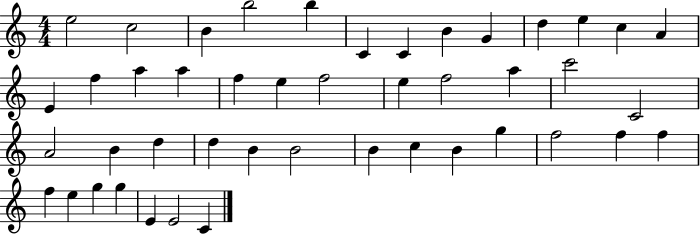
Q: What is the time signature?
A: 4/4